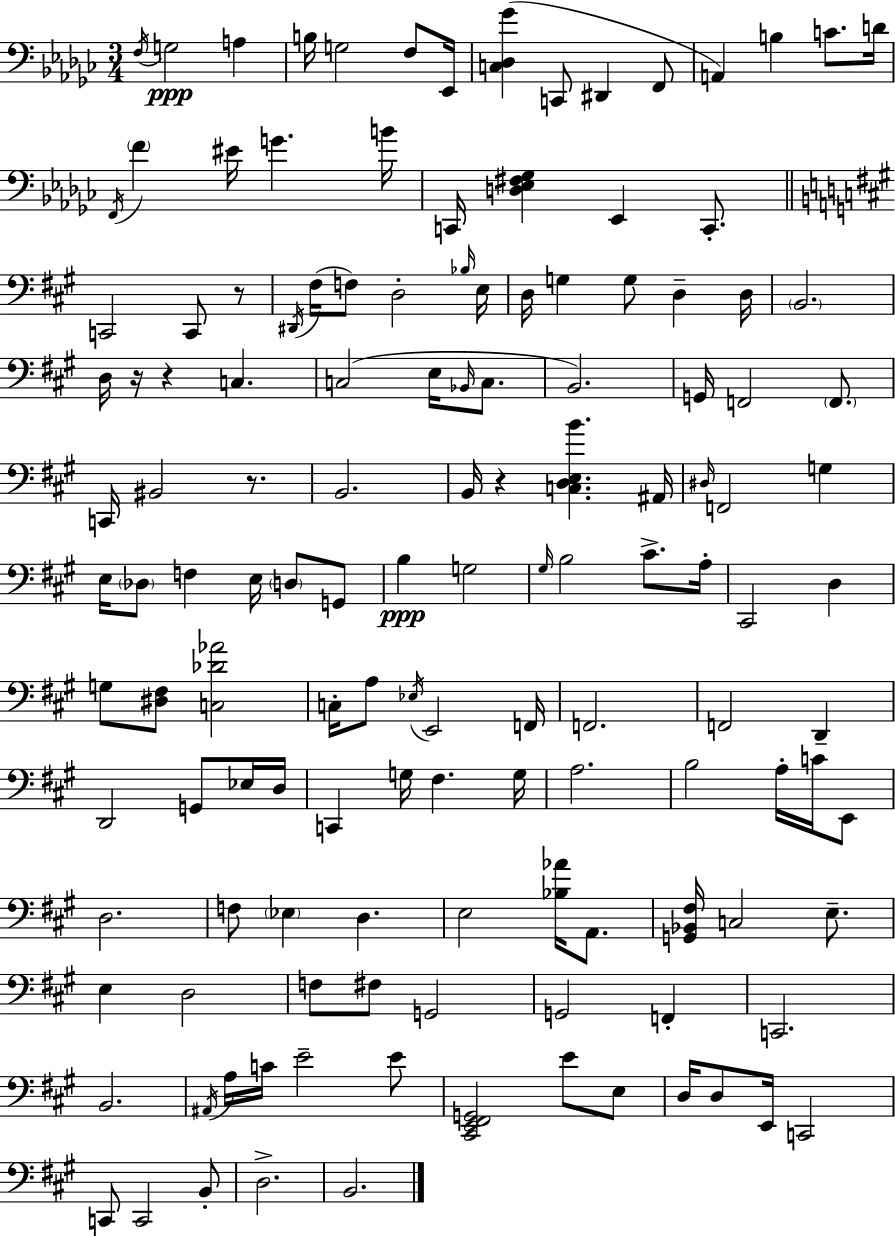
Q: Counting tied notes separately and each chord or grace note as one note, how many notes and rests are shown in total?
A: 136